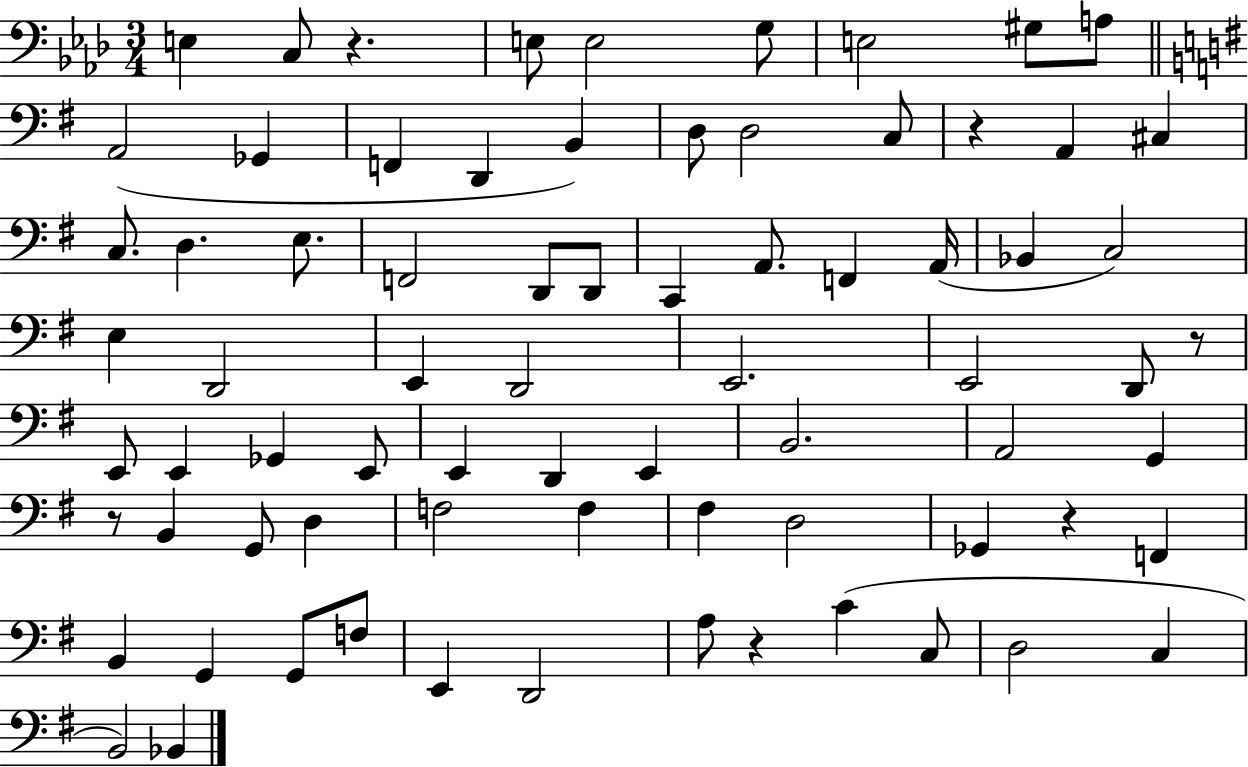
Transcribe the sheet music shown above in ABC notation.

X:1
T:
M:3/4
L:1/8
K:Ab clef=bass
=E,2 C, z3 | =E, =E,4 G, | =E,4 ^G, =A, ||
K:Em clef=bass
(A,,4 _G,,2 | =F,,2 D,,2 B,,2) | D, D,4 C, | z2 A,,2 ^C,2 |
C,3/2 D,3 E,3/2 | =F,,4 D,, D,, | C,,2 A,,3/2 =F,,2 (A,,/2 | _B,,2 C,4) |
E,2 D,,4 | E,,2 D,,4 | E,,6 | E,,4 D,, z |
E,, E,,2 _G,,2 E,, | E,,2 D,,2 E,,2 | B,,6 | A,,4 G,,2 |
z B,,2 G,, D,2 | =F,4 =F,2 | F,2 D,4 | _G,,2 z2 =F,,2 |
B,,2 G,,2 G,, =F, | E,,2 D,,4 | A, z2 (C2 C, | D,4 C,2 |
B,,4) _B,,2 |]